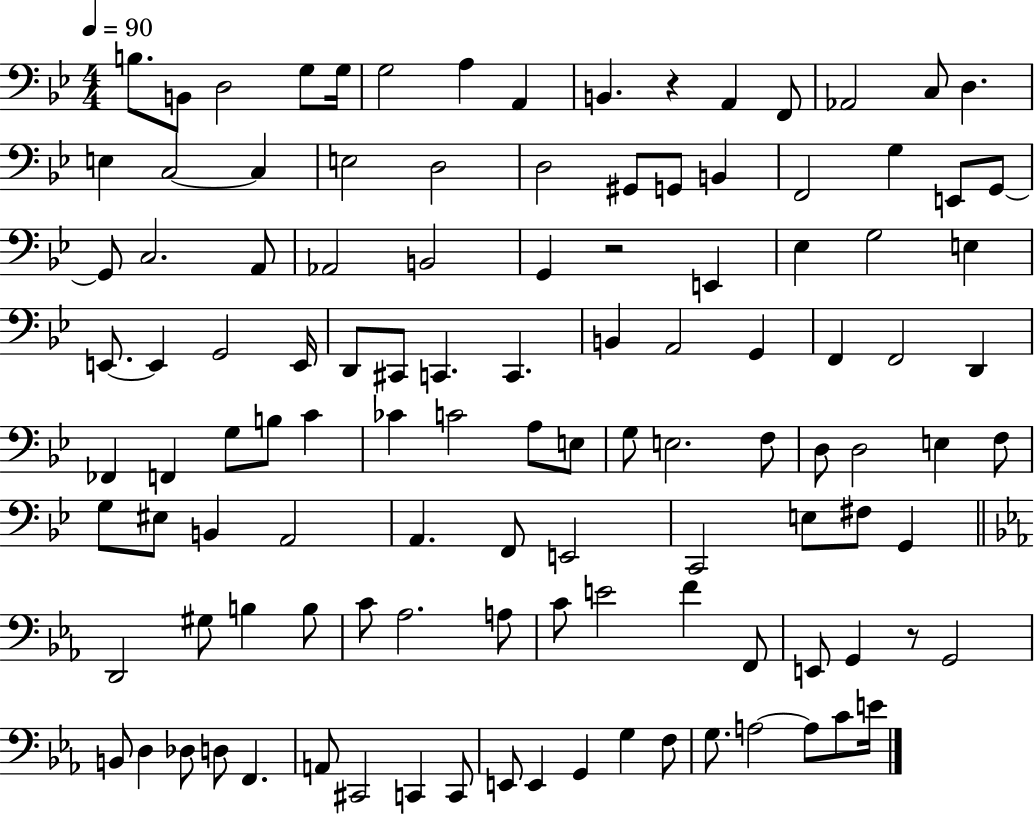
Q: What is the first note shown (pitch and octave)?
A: B3